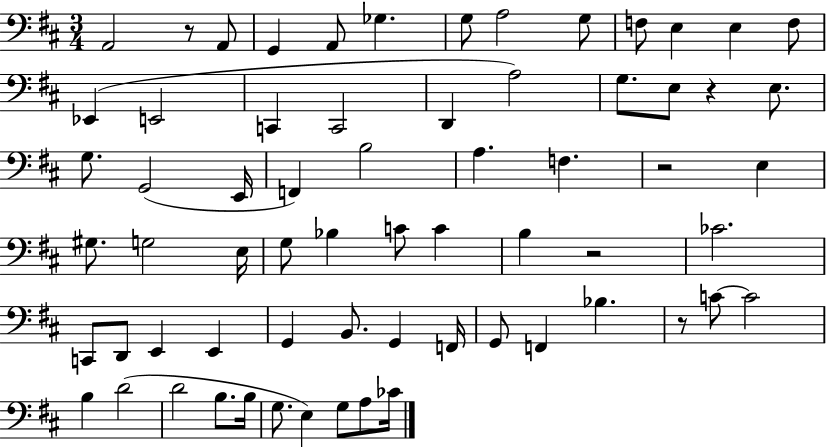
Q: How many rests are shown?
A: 5